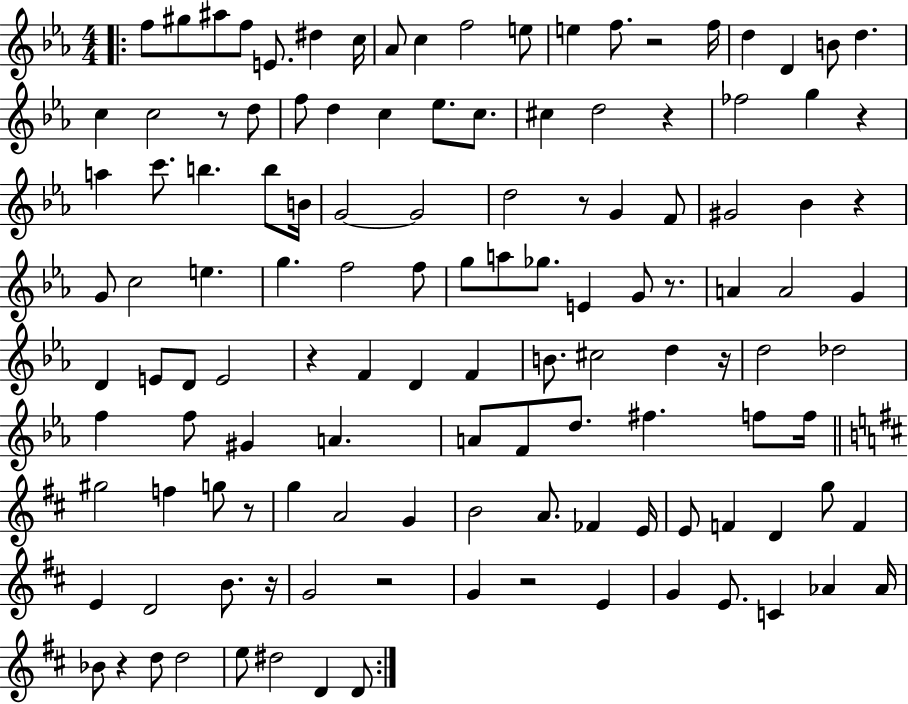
X:1
T:
M:4/4
L:1/8
K:Eb
|: f ^g ^a f =E3/2 ^d2 c/2 | A c2 f4 =e | =e2 f3/2 z4 f/2 | d2 D2 =B d3 |
c2 c4 z d | f d2 c2 e3/2 c3/2 | ^c2 d4 z2 | _f4 g2 z2 |
=a2 c'3/2 =b3 =b =B/2 | G4- G4 | d4 z G2 F | ^G4 B2 z2 |
G c4 =e3 | g3 f4 f | g =a _g3/2 =E2 =G z3/2 | =A2 =A4 G2 |
D2 =E D =E4 | z2 F2 D2 F2 | =B3/2 ^c4 d2 z/2 | d4 _d4 |
f2 f ^G2 =A3 | =A F d3/2 ^f3 =f =f/2 ||
K:Bm
^g4 =f2 =g z | g2 A4 G2 | B4 A3/2 _F2 E/2 | E =F2 D2 g =F2 |
E2 D4 B3/2 z/2 | G4 z4 | G2 z4 E2 | G2 E3/2 =C2 _A2 _A/2 |
_B z2 d d4 | e ^d4 =D2 =D :|